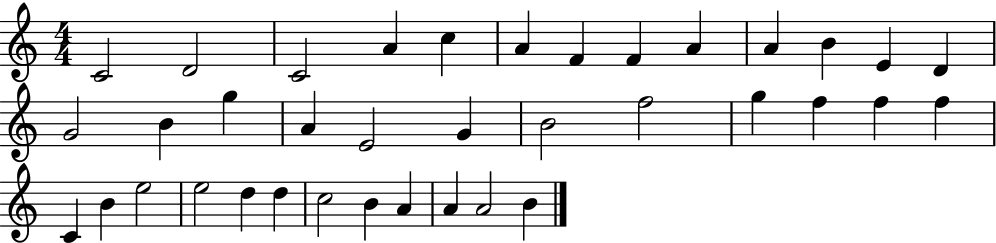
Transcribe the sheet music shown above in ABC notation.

X:1
T:
M:4/4
L:1/8
K:C
C4 D4 | C4 A2 c2 | A2 F2 F2 A2 | A2 B2 E2 D2 |
G4 B2 g2 | A2 E4 G2 | B4 f4 | g2 f2 f2 f2 |
C2 B2 e4 | e4 d2 d2 | c4 B2 A2 | A2 A4 B2 |]